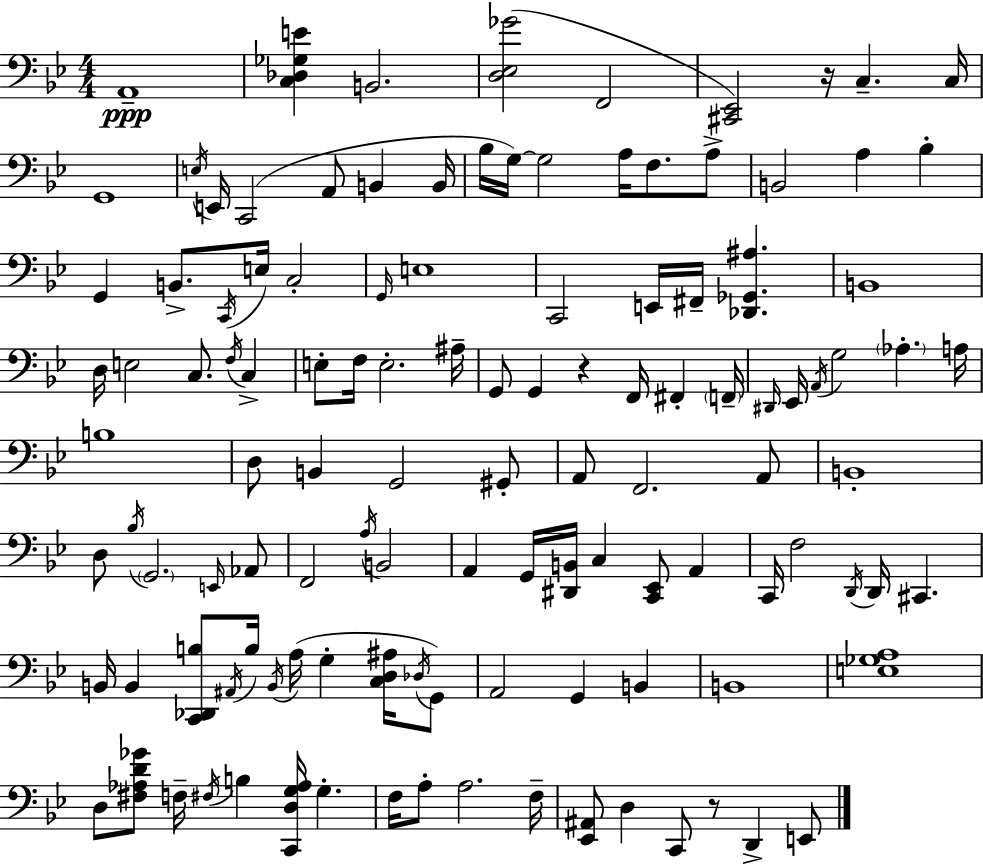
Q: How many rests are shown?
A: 3